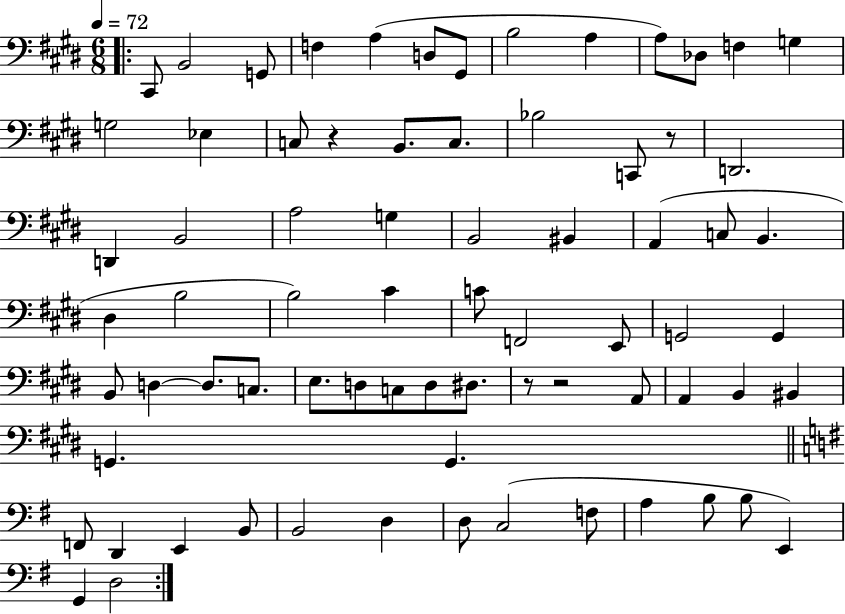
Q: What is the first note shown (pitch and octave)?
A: C#2